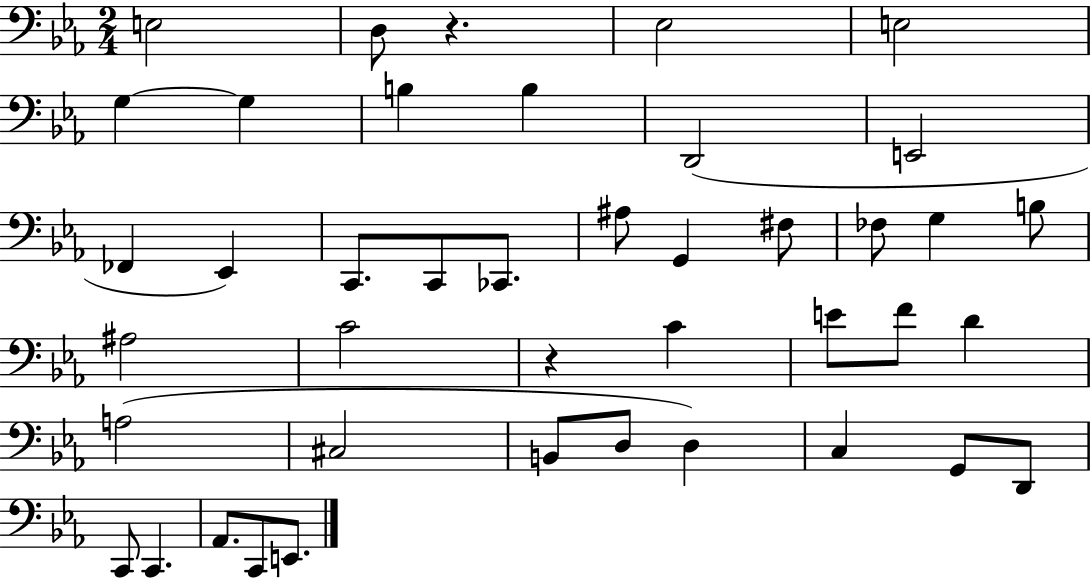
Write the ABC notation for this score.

X:1
T:
M:2/4
L:1/8
K:Eb clef=bass
=E,4 | D, z3 | E,4 | =E,4 |
G,2- G,2 | =B,2 =B,2 | (D,,4 | =E,,4 |
_F,,2 E,,2) | C,,3/2 C,, _C,,3/2 | ^A, G,,2 ^F, | _F, G,2 =B, |
^A,4 | C4 | z2 C2 | =E F D2 |
(=A,4 | ^C,4 | =B,, D, D,2) | C,2 G,, D,, |
C,, C,,3 | A,,3/2 C,, =E,,3/2 |]